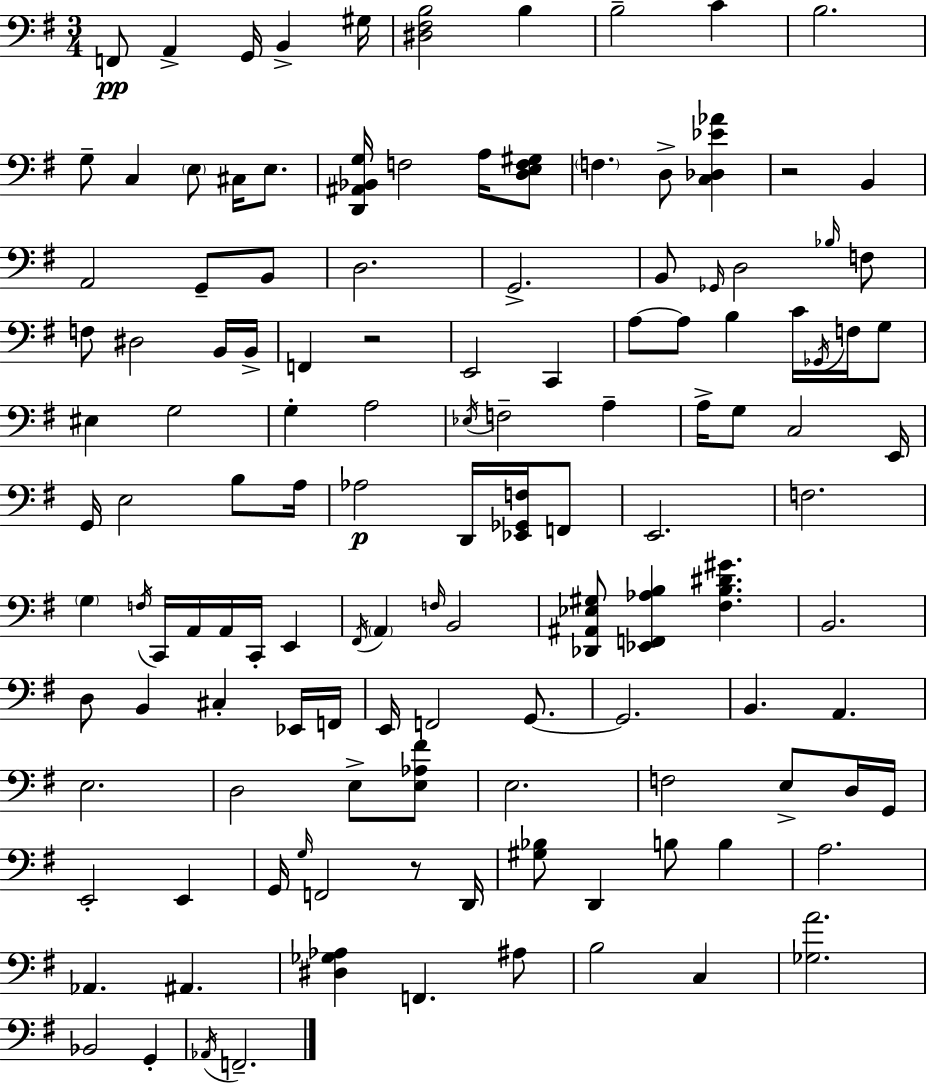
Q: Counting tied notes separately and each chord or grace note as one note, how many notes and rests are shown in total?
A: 129